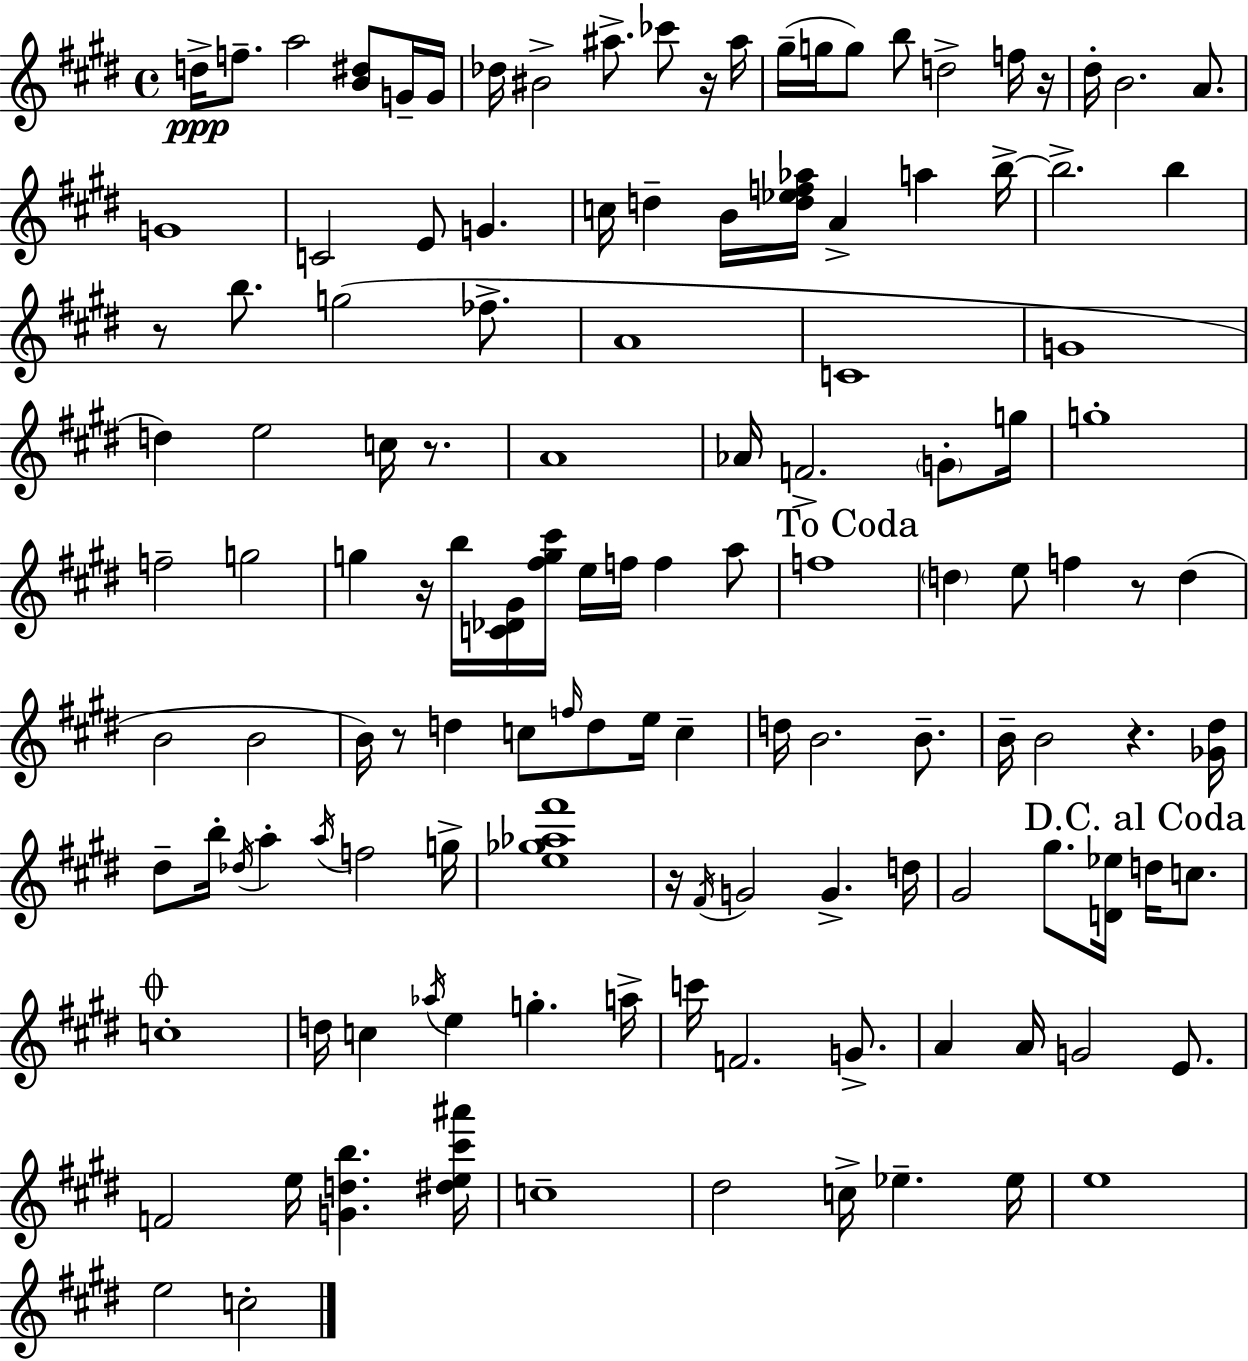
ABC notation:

X:1
T:
M:C
L:1/8
K:E
!ppp!!accent!=d/2 !tenuto!=f3/2 a4 [B^d] !tenuto!=G/2 =G/2 | _d/2 !accent!^B4 !accent!^a3/2 _c' z/2 ^a/2 | (!tenuto!g/2 =g/2 =g) b !accent!=d4 =f/2 z/2 | .d/2 B6 A3/2 |
=G8 | =C4 E =G3 | =c/2 !tenuto!=d2 B/2 [=d_e=f_a]/2 !accent!=A2 =a2 !accent!b/2- | !accent!b6 b2 |
z b3/2 (=g4 !accent!_f3/2 | A8 | =C8 | =G8 |
=d2) e4 =c/2 z3/2 | A8 | _A/2 !accent!=F6 .=G =g/2 | .=g8 |
!tenuto!=f4 =g4 | =g2 z/2 b/2 [=C_D^G]/2 [f=g^c']/2 e/2 =f/2 =f2 a | =f8 "^To Coda"| =d2 e =f2 z (=d2 |
B4 B4 | B/2) z =d2 =c {=f/2} =d e/2 !tenuto!=c2 | =d/2 B6 !tenuto!B3/2 | !tenuto!B/2 B4 z3 [_Gd]/2 |
!tenuto!d .b/2 {/_d/2} .a2 {/a/2} =f4 !accent!=g/2 | [e_g_af']8 | z/2 {/F/2} =G4 !accent!=G3 =d/2 | G4 g3/2 [=D_e]/2 =d/2 =c3/2 "^D.C. al Coda"|
!coda!.=c8 | =d/2 =c2 {/_a/2} e2 .=g3 !accent!=a/2 | =c'/2 =F6 !accent!=G3/2 | A2 A/2 =G4 E3/2 |
=F4 e/2 [=G=db]3 [^dec'^a']/2 | !tenuto!=c8 | d4 !accent!=c/2 !tenuto!_e3 _e/2 | e8 |
e4 .=c4 |]